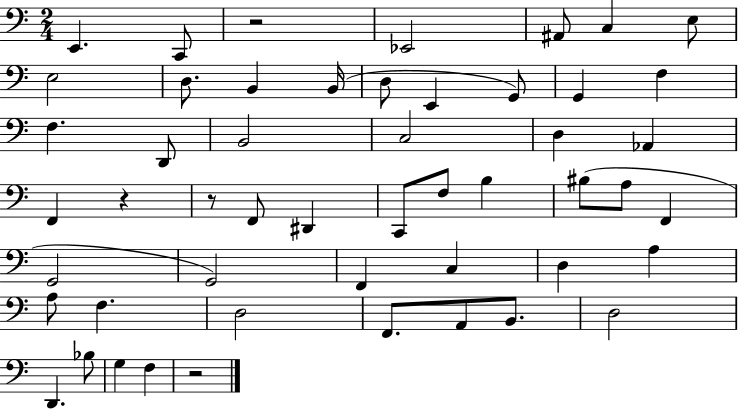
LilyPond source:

{
  \clef bass
  \numericTimeSignature
  \time 2/4
  \key c \major
  e,4. c,8 | r2 | ees,2 | ais,8 c4 e8 | \break e2 | d8. b,4 b,16( | d8 e,4 g,8) | g,4 f4 | \break f4. d,8 | b,2 | c2 | d4 aes,4 | \break f,4 r4 | r8 f,8 dis,4 | c,8 f8 b4 | bis8( a8 f,4 | \break g,2 | g,2) | f,4 c4 | d4 a4 | \break a8 f4. | d2 | f,8. a,8 b,8. | d2 | \break d,4. bes8 | g4 f4 | r2 | \bar "|."
}